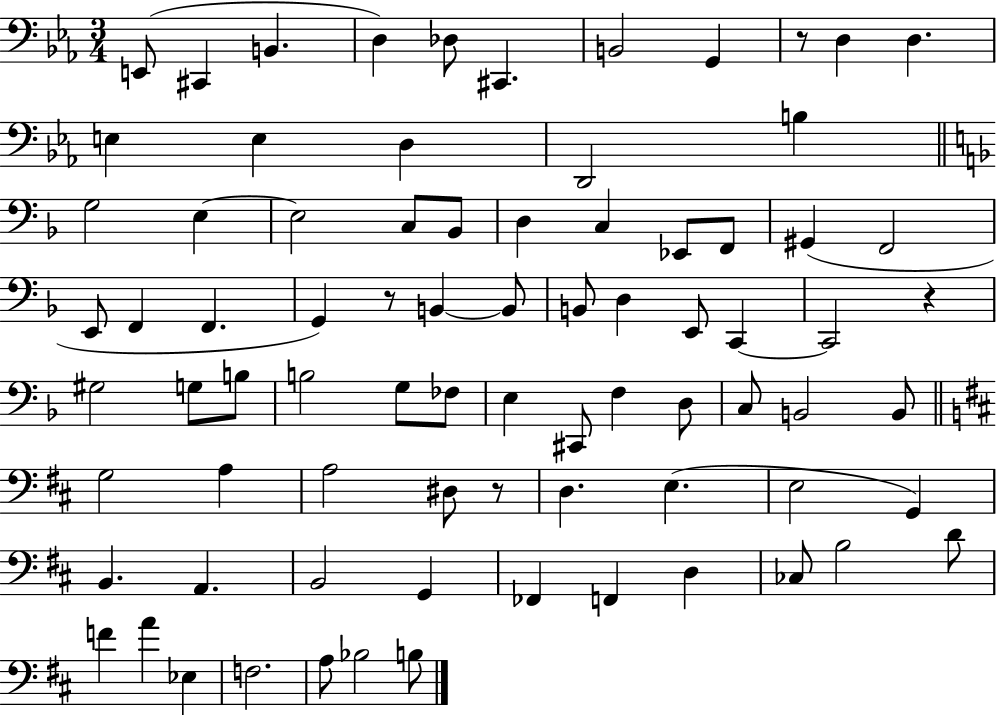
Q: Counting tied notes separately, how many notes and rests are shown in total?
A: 79